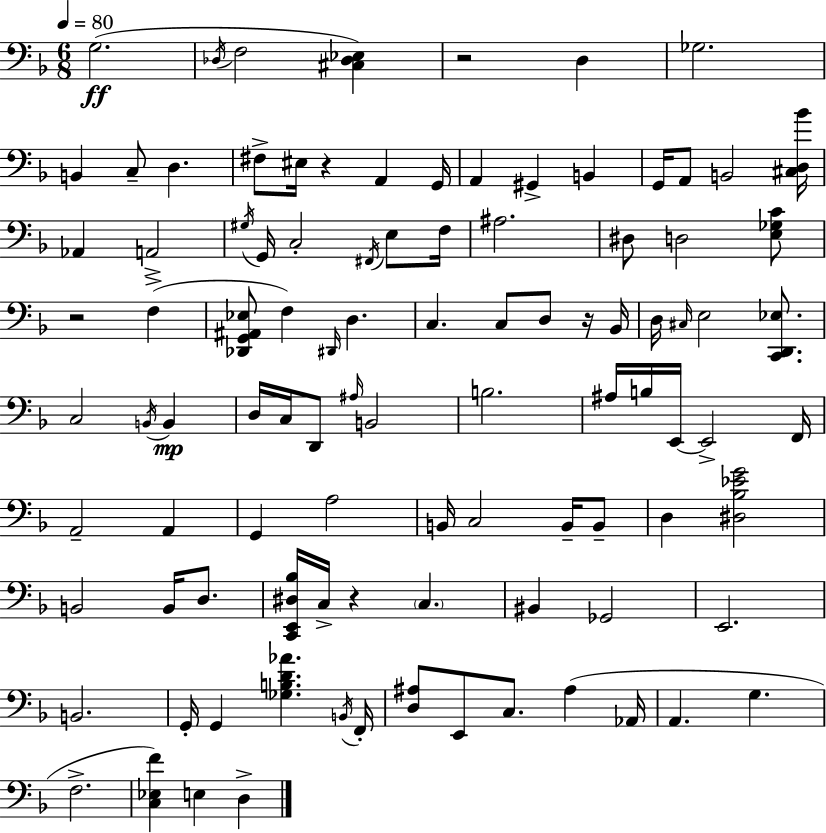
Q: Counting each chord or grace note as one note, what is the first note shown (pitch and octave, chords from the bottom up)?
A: G3